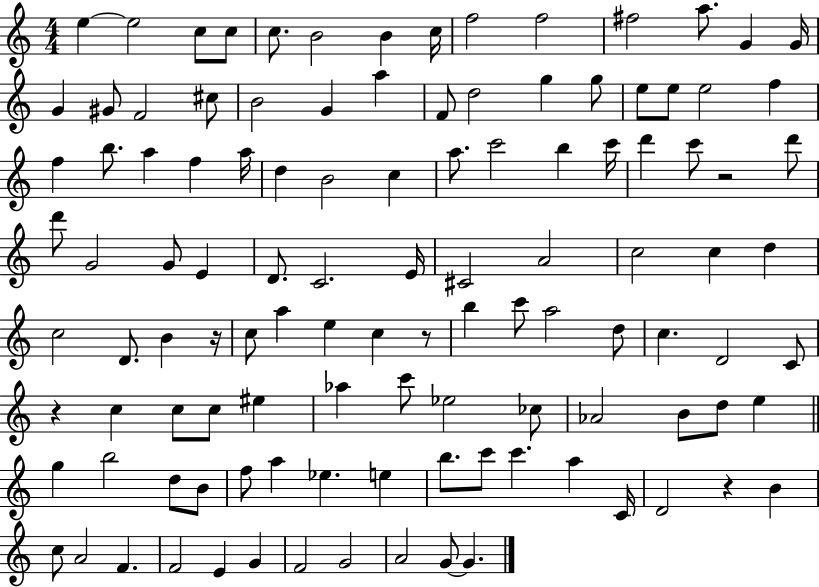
X:1
T:
M:4/4
L:1/8
K:C
e2- e4 c c | c3/2 B4 B2 c/2 | f4 f4 | ^f4 a3/2 G2 G/2 |
G2 ^G F4 ^c | B4 G2 a2 | F d4 g2 g | e e e4 f2 |
f2 b3/2 a2 f2 a/2 | d2 B4 c2 | a3/2 c'4 b2 c'/2 | d'2 c' z4 d' |
d' G4 G E2 | D3/2 C6 E/2 | ^C4 A4 | c4 c2 d2 |
c4 D3/2 B2 z/2 | c a2 e2 c2 z | b2 c' a4 d | c3 D4 C |
z2 c2 c c ^e2 | _a2 c' _e4 _c | _A4 B d e2 ||
K:Am
g2 b4 d B | f a2 _e3 =e2 | b3/2 c' c'3 a2 C/2 | D4 z2 B2 |
c A4 F3 | F4 E2 G2 | F4 G4 | A4 G- G3 |]